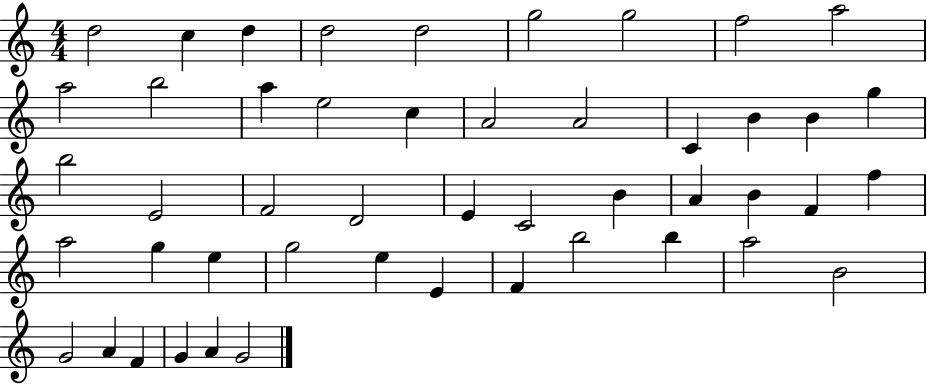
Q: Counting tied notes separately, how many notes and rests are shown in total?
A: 48